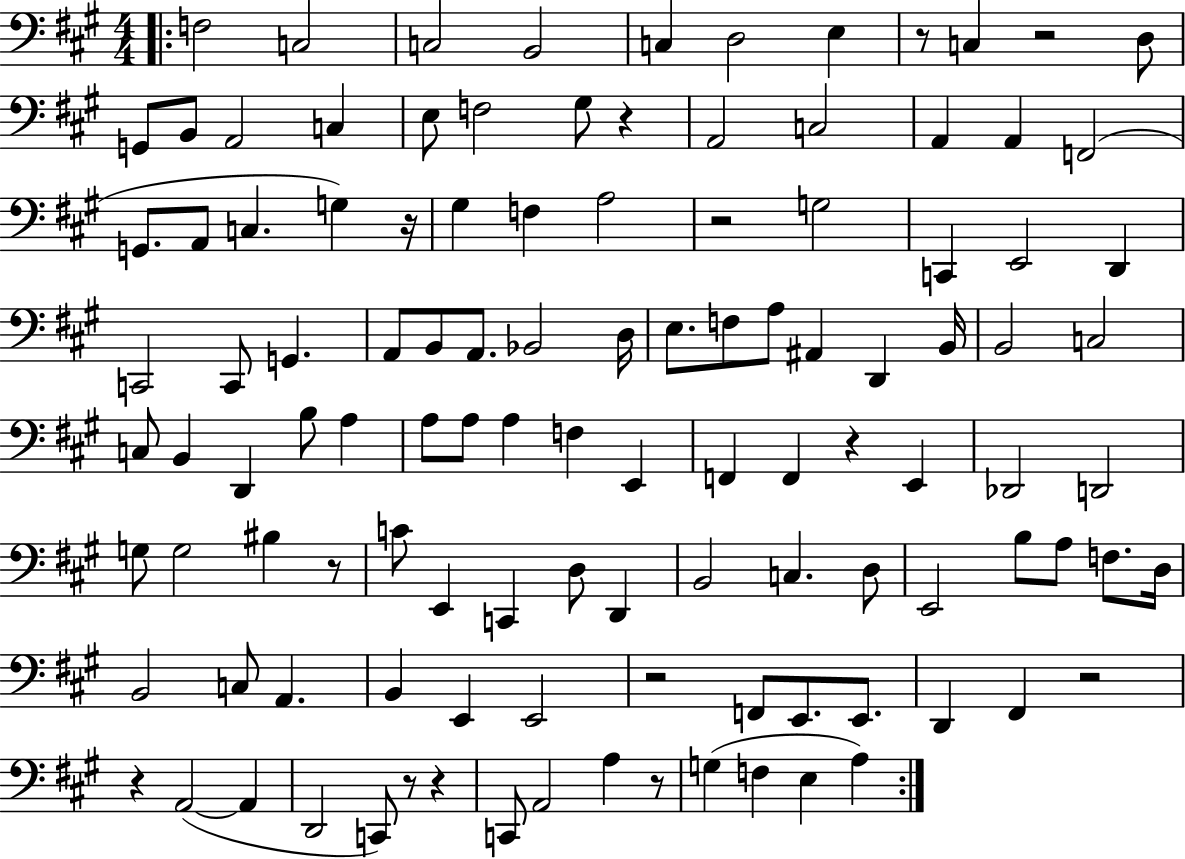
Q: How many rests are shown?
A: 13